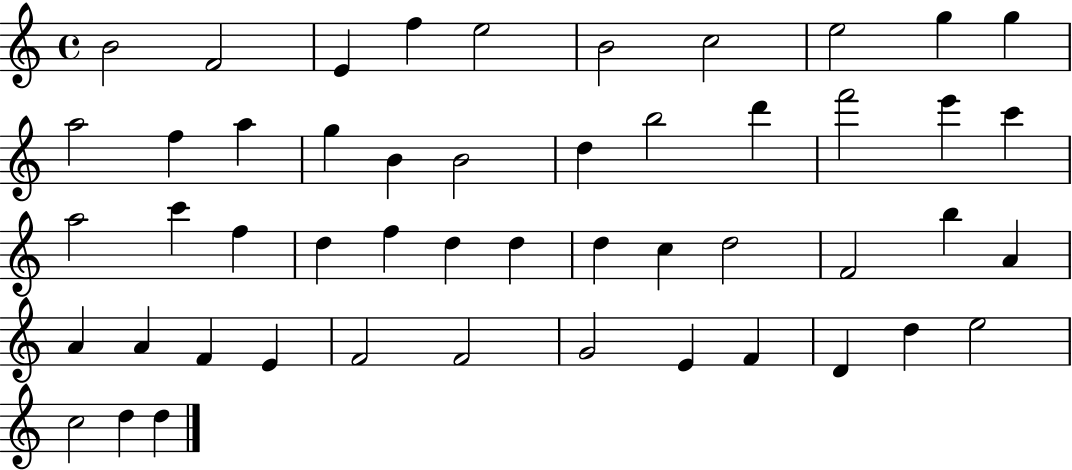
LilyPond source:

{
  \clef treble
  \time 4/4
  \defaultTimeSignature
  \key c \major
  b'2 f'2 | e'4 f''4 e''2 | b'2 c''2 | e''2 g''4 g''4 | \break a''2 f''4 a''4 | g''4 b'4 b'2 | d''4 b''2 d'''4 | f'''2 e'''4 c'''4 | \break a''2 c'''4 f''4 | d''4 f''4 d''4 d''4 | d''4 c''4 d''2 | f'2 b''4 a'4 | \break a'4 a'4 f'4 e'4 | f'2 f'2 | g'2 e'4 f'4 | d'4 d''4 e''2 | \break c''2 d''4 d''4 | \bar "|."
}